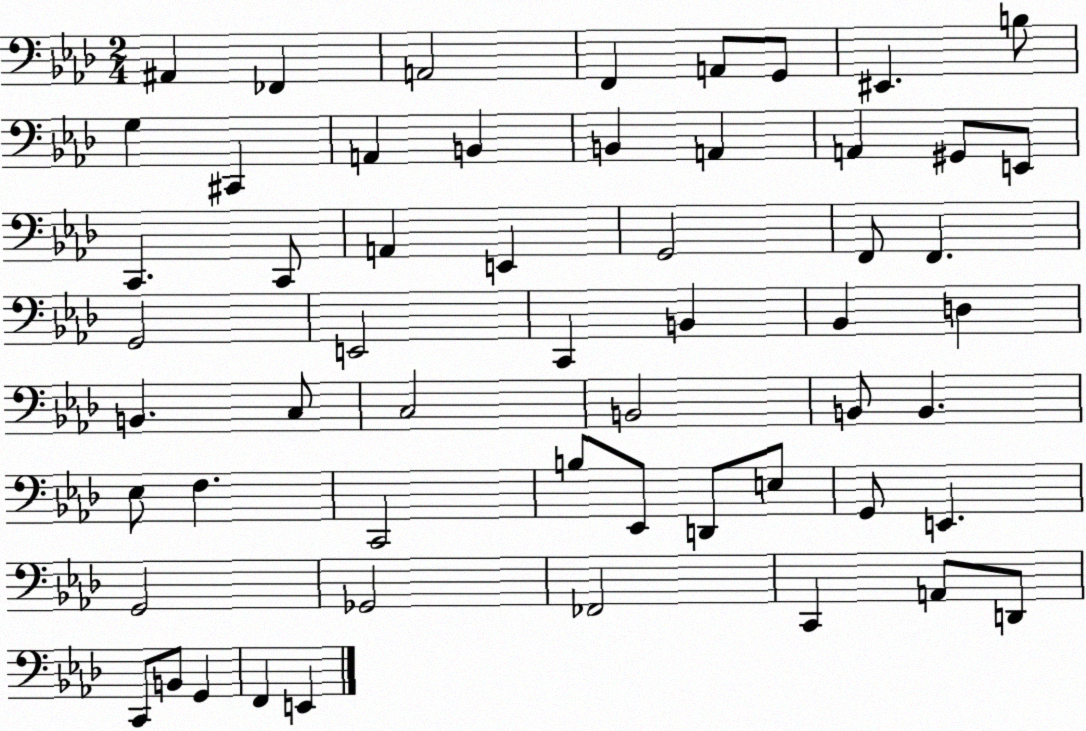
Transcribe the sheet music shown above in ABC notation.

X:1
T:
M:2/4
L:1/8
K:Ab clef=bass
^A,,2 _F,,2 | =A,,4 | F,,2 =A,, G,, | ^E,,3 =B, |
G,2 ^C,,2 | =A,,2 =B,,2 | =B,,2 =A,,2 | =A,,2 ^G,, =E,, |
C,,3 C,, | =A,,2 =E,,2 | G,,4 | F,, F,,3 |
G,,4 | =E,,4 | C,,2 =B,,2 | B,,2 =D,2 |
=B,,3 C, | C,4 | =B,,4 | =B,, =B,,3 |
E, F,3 | C,,4 | =B, E,, =D,, =E, | G,, =E,,3 |
G,,4 | _G,,4 | _F,,4 | C,,2 =A,, =D,, |
C,, =B,, G,,2 | F,,2 =E,,2 |]